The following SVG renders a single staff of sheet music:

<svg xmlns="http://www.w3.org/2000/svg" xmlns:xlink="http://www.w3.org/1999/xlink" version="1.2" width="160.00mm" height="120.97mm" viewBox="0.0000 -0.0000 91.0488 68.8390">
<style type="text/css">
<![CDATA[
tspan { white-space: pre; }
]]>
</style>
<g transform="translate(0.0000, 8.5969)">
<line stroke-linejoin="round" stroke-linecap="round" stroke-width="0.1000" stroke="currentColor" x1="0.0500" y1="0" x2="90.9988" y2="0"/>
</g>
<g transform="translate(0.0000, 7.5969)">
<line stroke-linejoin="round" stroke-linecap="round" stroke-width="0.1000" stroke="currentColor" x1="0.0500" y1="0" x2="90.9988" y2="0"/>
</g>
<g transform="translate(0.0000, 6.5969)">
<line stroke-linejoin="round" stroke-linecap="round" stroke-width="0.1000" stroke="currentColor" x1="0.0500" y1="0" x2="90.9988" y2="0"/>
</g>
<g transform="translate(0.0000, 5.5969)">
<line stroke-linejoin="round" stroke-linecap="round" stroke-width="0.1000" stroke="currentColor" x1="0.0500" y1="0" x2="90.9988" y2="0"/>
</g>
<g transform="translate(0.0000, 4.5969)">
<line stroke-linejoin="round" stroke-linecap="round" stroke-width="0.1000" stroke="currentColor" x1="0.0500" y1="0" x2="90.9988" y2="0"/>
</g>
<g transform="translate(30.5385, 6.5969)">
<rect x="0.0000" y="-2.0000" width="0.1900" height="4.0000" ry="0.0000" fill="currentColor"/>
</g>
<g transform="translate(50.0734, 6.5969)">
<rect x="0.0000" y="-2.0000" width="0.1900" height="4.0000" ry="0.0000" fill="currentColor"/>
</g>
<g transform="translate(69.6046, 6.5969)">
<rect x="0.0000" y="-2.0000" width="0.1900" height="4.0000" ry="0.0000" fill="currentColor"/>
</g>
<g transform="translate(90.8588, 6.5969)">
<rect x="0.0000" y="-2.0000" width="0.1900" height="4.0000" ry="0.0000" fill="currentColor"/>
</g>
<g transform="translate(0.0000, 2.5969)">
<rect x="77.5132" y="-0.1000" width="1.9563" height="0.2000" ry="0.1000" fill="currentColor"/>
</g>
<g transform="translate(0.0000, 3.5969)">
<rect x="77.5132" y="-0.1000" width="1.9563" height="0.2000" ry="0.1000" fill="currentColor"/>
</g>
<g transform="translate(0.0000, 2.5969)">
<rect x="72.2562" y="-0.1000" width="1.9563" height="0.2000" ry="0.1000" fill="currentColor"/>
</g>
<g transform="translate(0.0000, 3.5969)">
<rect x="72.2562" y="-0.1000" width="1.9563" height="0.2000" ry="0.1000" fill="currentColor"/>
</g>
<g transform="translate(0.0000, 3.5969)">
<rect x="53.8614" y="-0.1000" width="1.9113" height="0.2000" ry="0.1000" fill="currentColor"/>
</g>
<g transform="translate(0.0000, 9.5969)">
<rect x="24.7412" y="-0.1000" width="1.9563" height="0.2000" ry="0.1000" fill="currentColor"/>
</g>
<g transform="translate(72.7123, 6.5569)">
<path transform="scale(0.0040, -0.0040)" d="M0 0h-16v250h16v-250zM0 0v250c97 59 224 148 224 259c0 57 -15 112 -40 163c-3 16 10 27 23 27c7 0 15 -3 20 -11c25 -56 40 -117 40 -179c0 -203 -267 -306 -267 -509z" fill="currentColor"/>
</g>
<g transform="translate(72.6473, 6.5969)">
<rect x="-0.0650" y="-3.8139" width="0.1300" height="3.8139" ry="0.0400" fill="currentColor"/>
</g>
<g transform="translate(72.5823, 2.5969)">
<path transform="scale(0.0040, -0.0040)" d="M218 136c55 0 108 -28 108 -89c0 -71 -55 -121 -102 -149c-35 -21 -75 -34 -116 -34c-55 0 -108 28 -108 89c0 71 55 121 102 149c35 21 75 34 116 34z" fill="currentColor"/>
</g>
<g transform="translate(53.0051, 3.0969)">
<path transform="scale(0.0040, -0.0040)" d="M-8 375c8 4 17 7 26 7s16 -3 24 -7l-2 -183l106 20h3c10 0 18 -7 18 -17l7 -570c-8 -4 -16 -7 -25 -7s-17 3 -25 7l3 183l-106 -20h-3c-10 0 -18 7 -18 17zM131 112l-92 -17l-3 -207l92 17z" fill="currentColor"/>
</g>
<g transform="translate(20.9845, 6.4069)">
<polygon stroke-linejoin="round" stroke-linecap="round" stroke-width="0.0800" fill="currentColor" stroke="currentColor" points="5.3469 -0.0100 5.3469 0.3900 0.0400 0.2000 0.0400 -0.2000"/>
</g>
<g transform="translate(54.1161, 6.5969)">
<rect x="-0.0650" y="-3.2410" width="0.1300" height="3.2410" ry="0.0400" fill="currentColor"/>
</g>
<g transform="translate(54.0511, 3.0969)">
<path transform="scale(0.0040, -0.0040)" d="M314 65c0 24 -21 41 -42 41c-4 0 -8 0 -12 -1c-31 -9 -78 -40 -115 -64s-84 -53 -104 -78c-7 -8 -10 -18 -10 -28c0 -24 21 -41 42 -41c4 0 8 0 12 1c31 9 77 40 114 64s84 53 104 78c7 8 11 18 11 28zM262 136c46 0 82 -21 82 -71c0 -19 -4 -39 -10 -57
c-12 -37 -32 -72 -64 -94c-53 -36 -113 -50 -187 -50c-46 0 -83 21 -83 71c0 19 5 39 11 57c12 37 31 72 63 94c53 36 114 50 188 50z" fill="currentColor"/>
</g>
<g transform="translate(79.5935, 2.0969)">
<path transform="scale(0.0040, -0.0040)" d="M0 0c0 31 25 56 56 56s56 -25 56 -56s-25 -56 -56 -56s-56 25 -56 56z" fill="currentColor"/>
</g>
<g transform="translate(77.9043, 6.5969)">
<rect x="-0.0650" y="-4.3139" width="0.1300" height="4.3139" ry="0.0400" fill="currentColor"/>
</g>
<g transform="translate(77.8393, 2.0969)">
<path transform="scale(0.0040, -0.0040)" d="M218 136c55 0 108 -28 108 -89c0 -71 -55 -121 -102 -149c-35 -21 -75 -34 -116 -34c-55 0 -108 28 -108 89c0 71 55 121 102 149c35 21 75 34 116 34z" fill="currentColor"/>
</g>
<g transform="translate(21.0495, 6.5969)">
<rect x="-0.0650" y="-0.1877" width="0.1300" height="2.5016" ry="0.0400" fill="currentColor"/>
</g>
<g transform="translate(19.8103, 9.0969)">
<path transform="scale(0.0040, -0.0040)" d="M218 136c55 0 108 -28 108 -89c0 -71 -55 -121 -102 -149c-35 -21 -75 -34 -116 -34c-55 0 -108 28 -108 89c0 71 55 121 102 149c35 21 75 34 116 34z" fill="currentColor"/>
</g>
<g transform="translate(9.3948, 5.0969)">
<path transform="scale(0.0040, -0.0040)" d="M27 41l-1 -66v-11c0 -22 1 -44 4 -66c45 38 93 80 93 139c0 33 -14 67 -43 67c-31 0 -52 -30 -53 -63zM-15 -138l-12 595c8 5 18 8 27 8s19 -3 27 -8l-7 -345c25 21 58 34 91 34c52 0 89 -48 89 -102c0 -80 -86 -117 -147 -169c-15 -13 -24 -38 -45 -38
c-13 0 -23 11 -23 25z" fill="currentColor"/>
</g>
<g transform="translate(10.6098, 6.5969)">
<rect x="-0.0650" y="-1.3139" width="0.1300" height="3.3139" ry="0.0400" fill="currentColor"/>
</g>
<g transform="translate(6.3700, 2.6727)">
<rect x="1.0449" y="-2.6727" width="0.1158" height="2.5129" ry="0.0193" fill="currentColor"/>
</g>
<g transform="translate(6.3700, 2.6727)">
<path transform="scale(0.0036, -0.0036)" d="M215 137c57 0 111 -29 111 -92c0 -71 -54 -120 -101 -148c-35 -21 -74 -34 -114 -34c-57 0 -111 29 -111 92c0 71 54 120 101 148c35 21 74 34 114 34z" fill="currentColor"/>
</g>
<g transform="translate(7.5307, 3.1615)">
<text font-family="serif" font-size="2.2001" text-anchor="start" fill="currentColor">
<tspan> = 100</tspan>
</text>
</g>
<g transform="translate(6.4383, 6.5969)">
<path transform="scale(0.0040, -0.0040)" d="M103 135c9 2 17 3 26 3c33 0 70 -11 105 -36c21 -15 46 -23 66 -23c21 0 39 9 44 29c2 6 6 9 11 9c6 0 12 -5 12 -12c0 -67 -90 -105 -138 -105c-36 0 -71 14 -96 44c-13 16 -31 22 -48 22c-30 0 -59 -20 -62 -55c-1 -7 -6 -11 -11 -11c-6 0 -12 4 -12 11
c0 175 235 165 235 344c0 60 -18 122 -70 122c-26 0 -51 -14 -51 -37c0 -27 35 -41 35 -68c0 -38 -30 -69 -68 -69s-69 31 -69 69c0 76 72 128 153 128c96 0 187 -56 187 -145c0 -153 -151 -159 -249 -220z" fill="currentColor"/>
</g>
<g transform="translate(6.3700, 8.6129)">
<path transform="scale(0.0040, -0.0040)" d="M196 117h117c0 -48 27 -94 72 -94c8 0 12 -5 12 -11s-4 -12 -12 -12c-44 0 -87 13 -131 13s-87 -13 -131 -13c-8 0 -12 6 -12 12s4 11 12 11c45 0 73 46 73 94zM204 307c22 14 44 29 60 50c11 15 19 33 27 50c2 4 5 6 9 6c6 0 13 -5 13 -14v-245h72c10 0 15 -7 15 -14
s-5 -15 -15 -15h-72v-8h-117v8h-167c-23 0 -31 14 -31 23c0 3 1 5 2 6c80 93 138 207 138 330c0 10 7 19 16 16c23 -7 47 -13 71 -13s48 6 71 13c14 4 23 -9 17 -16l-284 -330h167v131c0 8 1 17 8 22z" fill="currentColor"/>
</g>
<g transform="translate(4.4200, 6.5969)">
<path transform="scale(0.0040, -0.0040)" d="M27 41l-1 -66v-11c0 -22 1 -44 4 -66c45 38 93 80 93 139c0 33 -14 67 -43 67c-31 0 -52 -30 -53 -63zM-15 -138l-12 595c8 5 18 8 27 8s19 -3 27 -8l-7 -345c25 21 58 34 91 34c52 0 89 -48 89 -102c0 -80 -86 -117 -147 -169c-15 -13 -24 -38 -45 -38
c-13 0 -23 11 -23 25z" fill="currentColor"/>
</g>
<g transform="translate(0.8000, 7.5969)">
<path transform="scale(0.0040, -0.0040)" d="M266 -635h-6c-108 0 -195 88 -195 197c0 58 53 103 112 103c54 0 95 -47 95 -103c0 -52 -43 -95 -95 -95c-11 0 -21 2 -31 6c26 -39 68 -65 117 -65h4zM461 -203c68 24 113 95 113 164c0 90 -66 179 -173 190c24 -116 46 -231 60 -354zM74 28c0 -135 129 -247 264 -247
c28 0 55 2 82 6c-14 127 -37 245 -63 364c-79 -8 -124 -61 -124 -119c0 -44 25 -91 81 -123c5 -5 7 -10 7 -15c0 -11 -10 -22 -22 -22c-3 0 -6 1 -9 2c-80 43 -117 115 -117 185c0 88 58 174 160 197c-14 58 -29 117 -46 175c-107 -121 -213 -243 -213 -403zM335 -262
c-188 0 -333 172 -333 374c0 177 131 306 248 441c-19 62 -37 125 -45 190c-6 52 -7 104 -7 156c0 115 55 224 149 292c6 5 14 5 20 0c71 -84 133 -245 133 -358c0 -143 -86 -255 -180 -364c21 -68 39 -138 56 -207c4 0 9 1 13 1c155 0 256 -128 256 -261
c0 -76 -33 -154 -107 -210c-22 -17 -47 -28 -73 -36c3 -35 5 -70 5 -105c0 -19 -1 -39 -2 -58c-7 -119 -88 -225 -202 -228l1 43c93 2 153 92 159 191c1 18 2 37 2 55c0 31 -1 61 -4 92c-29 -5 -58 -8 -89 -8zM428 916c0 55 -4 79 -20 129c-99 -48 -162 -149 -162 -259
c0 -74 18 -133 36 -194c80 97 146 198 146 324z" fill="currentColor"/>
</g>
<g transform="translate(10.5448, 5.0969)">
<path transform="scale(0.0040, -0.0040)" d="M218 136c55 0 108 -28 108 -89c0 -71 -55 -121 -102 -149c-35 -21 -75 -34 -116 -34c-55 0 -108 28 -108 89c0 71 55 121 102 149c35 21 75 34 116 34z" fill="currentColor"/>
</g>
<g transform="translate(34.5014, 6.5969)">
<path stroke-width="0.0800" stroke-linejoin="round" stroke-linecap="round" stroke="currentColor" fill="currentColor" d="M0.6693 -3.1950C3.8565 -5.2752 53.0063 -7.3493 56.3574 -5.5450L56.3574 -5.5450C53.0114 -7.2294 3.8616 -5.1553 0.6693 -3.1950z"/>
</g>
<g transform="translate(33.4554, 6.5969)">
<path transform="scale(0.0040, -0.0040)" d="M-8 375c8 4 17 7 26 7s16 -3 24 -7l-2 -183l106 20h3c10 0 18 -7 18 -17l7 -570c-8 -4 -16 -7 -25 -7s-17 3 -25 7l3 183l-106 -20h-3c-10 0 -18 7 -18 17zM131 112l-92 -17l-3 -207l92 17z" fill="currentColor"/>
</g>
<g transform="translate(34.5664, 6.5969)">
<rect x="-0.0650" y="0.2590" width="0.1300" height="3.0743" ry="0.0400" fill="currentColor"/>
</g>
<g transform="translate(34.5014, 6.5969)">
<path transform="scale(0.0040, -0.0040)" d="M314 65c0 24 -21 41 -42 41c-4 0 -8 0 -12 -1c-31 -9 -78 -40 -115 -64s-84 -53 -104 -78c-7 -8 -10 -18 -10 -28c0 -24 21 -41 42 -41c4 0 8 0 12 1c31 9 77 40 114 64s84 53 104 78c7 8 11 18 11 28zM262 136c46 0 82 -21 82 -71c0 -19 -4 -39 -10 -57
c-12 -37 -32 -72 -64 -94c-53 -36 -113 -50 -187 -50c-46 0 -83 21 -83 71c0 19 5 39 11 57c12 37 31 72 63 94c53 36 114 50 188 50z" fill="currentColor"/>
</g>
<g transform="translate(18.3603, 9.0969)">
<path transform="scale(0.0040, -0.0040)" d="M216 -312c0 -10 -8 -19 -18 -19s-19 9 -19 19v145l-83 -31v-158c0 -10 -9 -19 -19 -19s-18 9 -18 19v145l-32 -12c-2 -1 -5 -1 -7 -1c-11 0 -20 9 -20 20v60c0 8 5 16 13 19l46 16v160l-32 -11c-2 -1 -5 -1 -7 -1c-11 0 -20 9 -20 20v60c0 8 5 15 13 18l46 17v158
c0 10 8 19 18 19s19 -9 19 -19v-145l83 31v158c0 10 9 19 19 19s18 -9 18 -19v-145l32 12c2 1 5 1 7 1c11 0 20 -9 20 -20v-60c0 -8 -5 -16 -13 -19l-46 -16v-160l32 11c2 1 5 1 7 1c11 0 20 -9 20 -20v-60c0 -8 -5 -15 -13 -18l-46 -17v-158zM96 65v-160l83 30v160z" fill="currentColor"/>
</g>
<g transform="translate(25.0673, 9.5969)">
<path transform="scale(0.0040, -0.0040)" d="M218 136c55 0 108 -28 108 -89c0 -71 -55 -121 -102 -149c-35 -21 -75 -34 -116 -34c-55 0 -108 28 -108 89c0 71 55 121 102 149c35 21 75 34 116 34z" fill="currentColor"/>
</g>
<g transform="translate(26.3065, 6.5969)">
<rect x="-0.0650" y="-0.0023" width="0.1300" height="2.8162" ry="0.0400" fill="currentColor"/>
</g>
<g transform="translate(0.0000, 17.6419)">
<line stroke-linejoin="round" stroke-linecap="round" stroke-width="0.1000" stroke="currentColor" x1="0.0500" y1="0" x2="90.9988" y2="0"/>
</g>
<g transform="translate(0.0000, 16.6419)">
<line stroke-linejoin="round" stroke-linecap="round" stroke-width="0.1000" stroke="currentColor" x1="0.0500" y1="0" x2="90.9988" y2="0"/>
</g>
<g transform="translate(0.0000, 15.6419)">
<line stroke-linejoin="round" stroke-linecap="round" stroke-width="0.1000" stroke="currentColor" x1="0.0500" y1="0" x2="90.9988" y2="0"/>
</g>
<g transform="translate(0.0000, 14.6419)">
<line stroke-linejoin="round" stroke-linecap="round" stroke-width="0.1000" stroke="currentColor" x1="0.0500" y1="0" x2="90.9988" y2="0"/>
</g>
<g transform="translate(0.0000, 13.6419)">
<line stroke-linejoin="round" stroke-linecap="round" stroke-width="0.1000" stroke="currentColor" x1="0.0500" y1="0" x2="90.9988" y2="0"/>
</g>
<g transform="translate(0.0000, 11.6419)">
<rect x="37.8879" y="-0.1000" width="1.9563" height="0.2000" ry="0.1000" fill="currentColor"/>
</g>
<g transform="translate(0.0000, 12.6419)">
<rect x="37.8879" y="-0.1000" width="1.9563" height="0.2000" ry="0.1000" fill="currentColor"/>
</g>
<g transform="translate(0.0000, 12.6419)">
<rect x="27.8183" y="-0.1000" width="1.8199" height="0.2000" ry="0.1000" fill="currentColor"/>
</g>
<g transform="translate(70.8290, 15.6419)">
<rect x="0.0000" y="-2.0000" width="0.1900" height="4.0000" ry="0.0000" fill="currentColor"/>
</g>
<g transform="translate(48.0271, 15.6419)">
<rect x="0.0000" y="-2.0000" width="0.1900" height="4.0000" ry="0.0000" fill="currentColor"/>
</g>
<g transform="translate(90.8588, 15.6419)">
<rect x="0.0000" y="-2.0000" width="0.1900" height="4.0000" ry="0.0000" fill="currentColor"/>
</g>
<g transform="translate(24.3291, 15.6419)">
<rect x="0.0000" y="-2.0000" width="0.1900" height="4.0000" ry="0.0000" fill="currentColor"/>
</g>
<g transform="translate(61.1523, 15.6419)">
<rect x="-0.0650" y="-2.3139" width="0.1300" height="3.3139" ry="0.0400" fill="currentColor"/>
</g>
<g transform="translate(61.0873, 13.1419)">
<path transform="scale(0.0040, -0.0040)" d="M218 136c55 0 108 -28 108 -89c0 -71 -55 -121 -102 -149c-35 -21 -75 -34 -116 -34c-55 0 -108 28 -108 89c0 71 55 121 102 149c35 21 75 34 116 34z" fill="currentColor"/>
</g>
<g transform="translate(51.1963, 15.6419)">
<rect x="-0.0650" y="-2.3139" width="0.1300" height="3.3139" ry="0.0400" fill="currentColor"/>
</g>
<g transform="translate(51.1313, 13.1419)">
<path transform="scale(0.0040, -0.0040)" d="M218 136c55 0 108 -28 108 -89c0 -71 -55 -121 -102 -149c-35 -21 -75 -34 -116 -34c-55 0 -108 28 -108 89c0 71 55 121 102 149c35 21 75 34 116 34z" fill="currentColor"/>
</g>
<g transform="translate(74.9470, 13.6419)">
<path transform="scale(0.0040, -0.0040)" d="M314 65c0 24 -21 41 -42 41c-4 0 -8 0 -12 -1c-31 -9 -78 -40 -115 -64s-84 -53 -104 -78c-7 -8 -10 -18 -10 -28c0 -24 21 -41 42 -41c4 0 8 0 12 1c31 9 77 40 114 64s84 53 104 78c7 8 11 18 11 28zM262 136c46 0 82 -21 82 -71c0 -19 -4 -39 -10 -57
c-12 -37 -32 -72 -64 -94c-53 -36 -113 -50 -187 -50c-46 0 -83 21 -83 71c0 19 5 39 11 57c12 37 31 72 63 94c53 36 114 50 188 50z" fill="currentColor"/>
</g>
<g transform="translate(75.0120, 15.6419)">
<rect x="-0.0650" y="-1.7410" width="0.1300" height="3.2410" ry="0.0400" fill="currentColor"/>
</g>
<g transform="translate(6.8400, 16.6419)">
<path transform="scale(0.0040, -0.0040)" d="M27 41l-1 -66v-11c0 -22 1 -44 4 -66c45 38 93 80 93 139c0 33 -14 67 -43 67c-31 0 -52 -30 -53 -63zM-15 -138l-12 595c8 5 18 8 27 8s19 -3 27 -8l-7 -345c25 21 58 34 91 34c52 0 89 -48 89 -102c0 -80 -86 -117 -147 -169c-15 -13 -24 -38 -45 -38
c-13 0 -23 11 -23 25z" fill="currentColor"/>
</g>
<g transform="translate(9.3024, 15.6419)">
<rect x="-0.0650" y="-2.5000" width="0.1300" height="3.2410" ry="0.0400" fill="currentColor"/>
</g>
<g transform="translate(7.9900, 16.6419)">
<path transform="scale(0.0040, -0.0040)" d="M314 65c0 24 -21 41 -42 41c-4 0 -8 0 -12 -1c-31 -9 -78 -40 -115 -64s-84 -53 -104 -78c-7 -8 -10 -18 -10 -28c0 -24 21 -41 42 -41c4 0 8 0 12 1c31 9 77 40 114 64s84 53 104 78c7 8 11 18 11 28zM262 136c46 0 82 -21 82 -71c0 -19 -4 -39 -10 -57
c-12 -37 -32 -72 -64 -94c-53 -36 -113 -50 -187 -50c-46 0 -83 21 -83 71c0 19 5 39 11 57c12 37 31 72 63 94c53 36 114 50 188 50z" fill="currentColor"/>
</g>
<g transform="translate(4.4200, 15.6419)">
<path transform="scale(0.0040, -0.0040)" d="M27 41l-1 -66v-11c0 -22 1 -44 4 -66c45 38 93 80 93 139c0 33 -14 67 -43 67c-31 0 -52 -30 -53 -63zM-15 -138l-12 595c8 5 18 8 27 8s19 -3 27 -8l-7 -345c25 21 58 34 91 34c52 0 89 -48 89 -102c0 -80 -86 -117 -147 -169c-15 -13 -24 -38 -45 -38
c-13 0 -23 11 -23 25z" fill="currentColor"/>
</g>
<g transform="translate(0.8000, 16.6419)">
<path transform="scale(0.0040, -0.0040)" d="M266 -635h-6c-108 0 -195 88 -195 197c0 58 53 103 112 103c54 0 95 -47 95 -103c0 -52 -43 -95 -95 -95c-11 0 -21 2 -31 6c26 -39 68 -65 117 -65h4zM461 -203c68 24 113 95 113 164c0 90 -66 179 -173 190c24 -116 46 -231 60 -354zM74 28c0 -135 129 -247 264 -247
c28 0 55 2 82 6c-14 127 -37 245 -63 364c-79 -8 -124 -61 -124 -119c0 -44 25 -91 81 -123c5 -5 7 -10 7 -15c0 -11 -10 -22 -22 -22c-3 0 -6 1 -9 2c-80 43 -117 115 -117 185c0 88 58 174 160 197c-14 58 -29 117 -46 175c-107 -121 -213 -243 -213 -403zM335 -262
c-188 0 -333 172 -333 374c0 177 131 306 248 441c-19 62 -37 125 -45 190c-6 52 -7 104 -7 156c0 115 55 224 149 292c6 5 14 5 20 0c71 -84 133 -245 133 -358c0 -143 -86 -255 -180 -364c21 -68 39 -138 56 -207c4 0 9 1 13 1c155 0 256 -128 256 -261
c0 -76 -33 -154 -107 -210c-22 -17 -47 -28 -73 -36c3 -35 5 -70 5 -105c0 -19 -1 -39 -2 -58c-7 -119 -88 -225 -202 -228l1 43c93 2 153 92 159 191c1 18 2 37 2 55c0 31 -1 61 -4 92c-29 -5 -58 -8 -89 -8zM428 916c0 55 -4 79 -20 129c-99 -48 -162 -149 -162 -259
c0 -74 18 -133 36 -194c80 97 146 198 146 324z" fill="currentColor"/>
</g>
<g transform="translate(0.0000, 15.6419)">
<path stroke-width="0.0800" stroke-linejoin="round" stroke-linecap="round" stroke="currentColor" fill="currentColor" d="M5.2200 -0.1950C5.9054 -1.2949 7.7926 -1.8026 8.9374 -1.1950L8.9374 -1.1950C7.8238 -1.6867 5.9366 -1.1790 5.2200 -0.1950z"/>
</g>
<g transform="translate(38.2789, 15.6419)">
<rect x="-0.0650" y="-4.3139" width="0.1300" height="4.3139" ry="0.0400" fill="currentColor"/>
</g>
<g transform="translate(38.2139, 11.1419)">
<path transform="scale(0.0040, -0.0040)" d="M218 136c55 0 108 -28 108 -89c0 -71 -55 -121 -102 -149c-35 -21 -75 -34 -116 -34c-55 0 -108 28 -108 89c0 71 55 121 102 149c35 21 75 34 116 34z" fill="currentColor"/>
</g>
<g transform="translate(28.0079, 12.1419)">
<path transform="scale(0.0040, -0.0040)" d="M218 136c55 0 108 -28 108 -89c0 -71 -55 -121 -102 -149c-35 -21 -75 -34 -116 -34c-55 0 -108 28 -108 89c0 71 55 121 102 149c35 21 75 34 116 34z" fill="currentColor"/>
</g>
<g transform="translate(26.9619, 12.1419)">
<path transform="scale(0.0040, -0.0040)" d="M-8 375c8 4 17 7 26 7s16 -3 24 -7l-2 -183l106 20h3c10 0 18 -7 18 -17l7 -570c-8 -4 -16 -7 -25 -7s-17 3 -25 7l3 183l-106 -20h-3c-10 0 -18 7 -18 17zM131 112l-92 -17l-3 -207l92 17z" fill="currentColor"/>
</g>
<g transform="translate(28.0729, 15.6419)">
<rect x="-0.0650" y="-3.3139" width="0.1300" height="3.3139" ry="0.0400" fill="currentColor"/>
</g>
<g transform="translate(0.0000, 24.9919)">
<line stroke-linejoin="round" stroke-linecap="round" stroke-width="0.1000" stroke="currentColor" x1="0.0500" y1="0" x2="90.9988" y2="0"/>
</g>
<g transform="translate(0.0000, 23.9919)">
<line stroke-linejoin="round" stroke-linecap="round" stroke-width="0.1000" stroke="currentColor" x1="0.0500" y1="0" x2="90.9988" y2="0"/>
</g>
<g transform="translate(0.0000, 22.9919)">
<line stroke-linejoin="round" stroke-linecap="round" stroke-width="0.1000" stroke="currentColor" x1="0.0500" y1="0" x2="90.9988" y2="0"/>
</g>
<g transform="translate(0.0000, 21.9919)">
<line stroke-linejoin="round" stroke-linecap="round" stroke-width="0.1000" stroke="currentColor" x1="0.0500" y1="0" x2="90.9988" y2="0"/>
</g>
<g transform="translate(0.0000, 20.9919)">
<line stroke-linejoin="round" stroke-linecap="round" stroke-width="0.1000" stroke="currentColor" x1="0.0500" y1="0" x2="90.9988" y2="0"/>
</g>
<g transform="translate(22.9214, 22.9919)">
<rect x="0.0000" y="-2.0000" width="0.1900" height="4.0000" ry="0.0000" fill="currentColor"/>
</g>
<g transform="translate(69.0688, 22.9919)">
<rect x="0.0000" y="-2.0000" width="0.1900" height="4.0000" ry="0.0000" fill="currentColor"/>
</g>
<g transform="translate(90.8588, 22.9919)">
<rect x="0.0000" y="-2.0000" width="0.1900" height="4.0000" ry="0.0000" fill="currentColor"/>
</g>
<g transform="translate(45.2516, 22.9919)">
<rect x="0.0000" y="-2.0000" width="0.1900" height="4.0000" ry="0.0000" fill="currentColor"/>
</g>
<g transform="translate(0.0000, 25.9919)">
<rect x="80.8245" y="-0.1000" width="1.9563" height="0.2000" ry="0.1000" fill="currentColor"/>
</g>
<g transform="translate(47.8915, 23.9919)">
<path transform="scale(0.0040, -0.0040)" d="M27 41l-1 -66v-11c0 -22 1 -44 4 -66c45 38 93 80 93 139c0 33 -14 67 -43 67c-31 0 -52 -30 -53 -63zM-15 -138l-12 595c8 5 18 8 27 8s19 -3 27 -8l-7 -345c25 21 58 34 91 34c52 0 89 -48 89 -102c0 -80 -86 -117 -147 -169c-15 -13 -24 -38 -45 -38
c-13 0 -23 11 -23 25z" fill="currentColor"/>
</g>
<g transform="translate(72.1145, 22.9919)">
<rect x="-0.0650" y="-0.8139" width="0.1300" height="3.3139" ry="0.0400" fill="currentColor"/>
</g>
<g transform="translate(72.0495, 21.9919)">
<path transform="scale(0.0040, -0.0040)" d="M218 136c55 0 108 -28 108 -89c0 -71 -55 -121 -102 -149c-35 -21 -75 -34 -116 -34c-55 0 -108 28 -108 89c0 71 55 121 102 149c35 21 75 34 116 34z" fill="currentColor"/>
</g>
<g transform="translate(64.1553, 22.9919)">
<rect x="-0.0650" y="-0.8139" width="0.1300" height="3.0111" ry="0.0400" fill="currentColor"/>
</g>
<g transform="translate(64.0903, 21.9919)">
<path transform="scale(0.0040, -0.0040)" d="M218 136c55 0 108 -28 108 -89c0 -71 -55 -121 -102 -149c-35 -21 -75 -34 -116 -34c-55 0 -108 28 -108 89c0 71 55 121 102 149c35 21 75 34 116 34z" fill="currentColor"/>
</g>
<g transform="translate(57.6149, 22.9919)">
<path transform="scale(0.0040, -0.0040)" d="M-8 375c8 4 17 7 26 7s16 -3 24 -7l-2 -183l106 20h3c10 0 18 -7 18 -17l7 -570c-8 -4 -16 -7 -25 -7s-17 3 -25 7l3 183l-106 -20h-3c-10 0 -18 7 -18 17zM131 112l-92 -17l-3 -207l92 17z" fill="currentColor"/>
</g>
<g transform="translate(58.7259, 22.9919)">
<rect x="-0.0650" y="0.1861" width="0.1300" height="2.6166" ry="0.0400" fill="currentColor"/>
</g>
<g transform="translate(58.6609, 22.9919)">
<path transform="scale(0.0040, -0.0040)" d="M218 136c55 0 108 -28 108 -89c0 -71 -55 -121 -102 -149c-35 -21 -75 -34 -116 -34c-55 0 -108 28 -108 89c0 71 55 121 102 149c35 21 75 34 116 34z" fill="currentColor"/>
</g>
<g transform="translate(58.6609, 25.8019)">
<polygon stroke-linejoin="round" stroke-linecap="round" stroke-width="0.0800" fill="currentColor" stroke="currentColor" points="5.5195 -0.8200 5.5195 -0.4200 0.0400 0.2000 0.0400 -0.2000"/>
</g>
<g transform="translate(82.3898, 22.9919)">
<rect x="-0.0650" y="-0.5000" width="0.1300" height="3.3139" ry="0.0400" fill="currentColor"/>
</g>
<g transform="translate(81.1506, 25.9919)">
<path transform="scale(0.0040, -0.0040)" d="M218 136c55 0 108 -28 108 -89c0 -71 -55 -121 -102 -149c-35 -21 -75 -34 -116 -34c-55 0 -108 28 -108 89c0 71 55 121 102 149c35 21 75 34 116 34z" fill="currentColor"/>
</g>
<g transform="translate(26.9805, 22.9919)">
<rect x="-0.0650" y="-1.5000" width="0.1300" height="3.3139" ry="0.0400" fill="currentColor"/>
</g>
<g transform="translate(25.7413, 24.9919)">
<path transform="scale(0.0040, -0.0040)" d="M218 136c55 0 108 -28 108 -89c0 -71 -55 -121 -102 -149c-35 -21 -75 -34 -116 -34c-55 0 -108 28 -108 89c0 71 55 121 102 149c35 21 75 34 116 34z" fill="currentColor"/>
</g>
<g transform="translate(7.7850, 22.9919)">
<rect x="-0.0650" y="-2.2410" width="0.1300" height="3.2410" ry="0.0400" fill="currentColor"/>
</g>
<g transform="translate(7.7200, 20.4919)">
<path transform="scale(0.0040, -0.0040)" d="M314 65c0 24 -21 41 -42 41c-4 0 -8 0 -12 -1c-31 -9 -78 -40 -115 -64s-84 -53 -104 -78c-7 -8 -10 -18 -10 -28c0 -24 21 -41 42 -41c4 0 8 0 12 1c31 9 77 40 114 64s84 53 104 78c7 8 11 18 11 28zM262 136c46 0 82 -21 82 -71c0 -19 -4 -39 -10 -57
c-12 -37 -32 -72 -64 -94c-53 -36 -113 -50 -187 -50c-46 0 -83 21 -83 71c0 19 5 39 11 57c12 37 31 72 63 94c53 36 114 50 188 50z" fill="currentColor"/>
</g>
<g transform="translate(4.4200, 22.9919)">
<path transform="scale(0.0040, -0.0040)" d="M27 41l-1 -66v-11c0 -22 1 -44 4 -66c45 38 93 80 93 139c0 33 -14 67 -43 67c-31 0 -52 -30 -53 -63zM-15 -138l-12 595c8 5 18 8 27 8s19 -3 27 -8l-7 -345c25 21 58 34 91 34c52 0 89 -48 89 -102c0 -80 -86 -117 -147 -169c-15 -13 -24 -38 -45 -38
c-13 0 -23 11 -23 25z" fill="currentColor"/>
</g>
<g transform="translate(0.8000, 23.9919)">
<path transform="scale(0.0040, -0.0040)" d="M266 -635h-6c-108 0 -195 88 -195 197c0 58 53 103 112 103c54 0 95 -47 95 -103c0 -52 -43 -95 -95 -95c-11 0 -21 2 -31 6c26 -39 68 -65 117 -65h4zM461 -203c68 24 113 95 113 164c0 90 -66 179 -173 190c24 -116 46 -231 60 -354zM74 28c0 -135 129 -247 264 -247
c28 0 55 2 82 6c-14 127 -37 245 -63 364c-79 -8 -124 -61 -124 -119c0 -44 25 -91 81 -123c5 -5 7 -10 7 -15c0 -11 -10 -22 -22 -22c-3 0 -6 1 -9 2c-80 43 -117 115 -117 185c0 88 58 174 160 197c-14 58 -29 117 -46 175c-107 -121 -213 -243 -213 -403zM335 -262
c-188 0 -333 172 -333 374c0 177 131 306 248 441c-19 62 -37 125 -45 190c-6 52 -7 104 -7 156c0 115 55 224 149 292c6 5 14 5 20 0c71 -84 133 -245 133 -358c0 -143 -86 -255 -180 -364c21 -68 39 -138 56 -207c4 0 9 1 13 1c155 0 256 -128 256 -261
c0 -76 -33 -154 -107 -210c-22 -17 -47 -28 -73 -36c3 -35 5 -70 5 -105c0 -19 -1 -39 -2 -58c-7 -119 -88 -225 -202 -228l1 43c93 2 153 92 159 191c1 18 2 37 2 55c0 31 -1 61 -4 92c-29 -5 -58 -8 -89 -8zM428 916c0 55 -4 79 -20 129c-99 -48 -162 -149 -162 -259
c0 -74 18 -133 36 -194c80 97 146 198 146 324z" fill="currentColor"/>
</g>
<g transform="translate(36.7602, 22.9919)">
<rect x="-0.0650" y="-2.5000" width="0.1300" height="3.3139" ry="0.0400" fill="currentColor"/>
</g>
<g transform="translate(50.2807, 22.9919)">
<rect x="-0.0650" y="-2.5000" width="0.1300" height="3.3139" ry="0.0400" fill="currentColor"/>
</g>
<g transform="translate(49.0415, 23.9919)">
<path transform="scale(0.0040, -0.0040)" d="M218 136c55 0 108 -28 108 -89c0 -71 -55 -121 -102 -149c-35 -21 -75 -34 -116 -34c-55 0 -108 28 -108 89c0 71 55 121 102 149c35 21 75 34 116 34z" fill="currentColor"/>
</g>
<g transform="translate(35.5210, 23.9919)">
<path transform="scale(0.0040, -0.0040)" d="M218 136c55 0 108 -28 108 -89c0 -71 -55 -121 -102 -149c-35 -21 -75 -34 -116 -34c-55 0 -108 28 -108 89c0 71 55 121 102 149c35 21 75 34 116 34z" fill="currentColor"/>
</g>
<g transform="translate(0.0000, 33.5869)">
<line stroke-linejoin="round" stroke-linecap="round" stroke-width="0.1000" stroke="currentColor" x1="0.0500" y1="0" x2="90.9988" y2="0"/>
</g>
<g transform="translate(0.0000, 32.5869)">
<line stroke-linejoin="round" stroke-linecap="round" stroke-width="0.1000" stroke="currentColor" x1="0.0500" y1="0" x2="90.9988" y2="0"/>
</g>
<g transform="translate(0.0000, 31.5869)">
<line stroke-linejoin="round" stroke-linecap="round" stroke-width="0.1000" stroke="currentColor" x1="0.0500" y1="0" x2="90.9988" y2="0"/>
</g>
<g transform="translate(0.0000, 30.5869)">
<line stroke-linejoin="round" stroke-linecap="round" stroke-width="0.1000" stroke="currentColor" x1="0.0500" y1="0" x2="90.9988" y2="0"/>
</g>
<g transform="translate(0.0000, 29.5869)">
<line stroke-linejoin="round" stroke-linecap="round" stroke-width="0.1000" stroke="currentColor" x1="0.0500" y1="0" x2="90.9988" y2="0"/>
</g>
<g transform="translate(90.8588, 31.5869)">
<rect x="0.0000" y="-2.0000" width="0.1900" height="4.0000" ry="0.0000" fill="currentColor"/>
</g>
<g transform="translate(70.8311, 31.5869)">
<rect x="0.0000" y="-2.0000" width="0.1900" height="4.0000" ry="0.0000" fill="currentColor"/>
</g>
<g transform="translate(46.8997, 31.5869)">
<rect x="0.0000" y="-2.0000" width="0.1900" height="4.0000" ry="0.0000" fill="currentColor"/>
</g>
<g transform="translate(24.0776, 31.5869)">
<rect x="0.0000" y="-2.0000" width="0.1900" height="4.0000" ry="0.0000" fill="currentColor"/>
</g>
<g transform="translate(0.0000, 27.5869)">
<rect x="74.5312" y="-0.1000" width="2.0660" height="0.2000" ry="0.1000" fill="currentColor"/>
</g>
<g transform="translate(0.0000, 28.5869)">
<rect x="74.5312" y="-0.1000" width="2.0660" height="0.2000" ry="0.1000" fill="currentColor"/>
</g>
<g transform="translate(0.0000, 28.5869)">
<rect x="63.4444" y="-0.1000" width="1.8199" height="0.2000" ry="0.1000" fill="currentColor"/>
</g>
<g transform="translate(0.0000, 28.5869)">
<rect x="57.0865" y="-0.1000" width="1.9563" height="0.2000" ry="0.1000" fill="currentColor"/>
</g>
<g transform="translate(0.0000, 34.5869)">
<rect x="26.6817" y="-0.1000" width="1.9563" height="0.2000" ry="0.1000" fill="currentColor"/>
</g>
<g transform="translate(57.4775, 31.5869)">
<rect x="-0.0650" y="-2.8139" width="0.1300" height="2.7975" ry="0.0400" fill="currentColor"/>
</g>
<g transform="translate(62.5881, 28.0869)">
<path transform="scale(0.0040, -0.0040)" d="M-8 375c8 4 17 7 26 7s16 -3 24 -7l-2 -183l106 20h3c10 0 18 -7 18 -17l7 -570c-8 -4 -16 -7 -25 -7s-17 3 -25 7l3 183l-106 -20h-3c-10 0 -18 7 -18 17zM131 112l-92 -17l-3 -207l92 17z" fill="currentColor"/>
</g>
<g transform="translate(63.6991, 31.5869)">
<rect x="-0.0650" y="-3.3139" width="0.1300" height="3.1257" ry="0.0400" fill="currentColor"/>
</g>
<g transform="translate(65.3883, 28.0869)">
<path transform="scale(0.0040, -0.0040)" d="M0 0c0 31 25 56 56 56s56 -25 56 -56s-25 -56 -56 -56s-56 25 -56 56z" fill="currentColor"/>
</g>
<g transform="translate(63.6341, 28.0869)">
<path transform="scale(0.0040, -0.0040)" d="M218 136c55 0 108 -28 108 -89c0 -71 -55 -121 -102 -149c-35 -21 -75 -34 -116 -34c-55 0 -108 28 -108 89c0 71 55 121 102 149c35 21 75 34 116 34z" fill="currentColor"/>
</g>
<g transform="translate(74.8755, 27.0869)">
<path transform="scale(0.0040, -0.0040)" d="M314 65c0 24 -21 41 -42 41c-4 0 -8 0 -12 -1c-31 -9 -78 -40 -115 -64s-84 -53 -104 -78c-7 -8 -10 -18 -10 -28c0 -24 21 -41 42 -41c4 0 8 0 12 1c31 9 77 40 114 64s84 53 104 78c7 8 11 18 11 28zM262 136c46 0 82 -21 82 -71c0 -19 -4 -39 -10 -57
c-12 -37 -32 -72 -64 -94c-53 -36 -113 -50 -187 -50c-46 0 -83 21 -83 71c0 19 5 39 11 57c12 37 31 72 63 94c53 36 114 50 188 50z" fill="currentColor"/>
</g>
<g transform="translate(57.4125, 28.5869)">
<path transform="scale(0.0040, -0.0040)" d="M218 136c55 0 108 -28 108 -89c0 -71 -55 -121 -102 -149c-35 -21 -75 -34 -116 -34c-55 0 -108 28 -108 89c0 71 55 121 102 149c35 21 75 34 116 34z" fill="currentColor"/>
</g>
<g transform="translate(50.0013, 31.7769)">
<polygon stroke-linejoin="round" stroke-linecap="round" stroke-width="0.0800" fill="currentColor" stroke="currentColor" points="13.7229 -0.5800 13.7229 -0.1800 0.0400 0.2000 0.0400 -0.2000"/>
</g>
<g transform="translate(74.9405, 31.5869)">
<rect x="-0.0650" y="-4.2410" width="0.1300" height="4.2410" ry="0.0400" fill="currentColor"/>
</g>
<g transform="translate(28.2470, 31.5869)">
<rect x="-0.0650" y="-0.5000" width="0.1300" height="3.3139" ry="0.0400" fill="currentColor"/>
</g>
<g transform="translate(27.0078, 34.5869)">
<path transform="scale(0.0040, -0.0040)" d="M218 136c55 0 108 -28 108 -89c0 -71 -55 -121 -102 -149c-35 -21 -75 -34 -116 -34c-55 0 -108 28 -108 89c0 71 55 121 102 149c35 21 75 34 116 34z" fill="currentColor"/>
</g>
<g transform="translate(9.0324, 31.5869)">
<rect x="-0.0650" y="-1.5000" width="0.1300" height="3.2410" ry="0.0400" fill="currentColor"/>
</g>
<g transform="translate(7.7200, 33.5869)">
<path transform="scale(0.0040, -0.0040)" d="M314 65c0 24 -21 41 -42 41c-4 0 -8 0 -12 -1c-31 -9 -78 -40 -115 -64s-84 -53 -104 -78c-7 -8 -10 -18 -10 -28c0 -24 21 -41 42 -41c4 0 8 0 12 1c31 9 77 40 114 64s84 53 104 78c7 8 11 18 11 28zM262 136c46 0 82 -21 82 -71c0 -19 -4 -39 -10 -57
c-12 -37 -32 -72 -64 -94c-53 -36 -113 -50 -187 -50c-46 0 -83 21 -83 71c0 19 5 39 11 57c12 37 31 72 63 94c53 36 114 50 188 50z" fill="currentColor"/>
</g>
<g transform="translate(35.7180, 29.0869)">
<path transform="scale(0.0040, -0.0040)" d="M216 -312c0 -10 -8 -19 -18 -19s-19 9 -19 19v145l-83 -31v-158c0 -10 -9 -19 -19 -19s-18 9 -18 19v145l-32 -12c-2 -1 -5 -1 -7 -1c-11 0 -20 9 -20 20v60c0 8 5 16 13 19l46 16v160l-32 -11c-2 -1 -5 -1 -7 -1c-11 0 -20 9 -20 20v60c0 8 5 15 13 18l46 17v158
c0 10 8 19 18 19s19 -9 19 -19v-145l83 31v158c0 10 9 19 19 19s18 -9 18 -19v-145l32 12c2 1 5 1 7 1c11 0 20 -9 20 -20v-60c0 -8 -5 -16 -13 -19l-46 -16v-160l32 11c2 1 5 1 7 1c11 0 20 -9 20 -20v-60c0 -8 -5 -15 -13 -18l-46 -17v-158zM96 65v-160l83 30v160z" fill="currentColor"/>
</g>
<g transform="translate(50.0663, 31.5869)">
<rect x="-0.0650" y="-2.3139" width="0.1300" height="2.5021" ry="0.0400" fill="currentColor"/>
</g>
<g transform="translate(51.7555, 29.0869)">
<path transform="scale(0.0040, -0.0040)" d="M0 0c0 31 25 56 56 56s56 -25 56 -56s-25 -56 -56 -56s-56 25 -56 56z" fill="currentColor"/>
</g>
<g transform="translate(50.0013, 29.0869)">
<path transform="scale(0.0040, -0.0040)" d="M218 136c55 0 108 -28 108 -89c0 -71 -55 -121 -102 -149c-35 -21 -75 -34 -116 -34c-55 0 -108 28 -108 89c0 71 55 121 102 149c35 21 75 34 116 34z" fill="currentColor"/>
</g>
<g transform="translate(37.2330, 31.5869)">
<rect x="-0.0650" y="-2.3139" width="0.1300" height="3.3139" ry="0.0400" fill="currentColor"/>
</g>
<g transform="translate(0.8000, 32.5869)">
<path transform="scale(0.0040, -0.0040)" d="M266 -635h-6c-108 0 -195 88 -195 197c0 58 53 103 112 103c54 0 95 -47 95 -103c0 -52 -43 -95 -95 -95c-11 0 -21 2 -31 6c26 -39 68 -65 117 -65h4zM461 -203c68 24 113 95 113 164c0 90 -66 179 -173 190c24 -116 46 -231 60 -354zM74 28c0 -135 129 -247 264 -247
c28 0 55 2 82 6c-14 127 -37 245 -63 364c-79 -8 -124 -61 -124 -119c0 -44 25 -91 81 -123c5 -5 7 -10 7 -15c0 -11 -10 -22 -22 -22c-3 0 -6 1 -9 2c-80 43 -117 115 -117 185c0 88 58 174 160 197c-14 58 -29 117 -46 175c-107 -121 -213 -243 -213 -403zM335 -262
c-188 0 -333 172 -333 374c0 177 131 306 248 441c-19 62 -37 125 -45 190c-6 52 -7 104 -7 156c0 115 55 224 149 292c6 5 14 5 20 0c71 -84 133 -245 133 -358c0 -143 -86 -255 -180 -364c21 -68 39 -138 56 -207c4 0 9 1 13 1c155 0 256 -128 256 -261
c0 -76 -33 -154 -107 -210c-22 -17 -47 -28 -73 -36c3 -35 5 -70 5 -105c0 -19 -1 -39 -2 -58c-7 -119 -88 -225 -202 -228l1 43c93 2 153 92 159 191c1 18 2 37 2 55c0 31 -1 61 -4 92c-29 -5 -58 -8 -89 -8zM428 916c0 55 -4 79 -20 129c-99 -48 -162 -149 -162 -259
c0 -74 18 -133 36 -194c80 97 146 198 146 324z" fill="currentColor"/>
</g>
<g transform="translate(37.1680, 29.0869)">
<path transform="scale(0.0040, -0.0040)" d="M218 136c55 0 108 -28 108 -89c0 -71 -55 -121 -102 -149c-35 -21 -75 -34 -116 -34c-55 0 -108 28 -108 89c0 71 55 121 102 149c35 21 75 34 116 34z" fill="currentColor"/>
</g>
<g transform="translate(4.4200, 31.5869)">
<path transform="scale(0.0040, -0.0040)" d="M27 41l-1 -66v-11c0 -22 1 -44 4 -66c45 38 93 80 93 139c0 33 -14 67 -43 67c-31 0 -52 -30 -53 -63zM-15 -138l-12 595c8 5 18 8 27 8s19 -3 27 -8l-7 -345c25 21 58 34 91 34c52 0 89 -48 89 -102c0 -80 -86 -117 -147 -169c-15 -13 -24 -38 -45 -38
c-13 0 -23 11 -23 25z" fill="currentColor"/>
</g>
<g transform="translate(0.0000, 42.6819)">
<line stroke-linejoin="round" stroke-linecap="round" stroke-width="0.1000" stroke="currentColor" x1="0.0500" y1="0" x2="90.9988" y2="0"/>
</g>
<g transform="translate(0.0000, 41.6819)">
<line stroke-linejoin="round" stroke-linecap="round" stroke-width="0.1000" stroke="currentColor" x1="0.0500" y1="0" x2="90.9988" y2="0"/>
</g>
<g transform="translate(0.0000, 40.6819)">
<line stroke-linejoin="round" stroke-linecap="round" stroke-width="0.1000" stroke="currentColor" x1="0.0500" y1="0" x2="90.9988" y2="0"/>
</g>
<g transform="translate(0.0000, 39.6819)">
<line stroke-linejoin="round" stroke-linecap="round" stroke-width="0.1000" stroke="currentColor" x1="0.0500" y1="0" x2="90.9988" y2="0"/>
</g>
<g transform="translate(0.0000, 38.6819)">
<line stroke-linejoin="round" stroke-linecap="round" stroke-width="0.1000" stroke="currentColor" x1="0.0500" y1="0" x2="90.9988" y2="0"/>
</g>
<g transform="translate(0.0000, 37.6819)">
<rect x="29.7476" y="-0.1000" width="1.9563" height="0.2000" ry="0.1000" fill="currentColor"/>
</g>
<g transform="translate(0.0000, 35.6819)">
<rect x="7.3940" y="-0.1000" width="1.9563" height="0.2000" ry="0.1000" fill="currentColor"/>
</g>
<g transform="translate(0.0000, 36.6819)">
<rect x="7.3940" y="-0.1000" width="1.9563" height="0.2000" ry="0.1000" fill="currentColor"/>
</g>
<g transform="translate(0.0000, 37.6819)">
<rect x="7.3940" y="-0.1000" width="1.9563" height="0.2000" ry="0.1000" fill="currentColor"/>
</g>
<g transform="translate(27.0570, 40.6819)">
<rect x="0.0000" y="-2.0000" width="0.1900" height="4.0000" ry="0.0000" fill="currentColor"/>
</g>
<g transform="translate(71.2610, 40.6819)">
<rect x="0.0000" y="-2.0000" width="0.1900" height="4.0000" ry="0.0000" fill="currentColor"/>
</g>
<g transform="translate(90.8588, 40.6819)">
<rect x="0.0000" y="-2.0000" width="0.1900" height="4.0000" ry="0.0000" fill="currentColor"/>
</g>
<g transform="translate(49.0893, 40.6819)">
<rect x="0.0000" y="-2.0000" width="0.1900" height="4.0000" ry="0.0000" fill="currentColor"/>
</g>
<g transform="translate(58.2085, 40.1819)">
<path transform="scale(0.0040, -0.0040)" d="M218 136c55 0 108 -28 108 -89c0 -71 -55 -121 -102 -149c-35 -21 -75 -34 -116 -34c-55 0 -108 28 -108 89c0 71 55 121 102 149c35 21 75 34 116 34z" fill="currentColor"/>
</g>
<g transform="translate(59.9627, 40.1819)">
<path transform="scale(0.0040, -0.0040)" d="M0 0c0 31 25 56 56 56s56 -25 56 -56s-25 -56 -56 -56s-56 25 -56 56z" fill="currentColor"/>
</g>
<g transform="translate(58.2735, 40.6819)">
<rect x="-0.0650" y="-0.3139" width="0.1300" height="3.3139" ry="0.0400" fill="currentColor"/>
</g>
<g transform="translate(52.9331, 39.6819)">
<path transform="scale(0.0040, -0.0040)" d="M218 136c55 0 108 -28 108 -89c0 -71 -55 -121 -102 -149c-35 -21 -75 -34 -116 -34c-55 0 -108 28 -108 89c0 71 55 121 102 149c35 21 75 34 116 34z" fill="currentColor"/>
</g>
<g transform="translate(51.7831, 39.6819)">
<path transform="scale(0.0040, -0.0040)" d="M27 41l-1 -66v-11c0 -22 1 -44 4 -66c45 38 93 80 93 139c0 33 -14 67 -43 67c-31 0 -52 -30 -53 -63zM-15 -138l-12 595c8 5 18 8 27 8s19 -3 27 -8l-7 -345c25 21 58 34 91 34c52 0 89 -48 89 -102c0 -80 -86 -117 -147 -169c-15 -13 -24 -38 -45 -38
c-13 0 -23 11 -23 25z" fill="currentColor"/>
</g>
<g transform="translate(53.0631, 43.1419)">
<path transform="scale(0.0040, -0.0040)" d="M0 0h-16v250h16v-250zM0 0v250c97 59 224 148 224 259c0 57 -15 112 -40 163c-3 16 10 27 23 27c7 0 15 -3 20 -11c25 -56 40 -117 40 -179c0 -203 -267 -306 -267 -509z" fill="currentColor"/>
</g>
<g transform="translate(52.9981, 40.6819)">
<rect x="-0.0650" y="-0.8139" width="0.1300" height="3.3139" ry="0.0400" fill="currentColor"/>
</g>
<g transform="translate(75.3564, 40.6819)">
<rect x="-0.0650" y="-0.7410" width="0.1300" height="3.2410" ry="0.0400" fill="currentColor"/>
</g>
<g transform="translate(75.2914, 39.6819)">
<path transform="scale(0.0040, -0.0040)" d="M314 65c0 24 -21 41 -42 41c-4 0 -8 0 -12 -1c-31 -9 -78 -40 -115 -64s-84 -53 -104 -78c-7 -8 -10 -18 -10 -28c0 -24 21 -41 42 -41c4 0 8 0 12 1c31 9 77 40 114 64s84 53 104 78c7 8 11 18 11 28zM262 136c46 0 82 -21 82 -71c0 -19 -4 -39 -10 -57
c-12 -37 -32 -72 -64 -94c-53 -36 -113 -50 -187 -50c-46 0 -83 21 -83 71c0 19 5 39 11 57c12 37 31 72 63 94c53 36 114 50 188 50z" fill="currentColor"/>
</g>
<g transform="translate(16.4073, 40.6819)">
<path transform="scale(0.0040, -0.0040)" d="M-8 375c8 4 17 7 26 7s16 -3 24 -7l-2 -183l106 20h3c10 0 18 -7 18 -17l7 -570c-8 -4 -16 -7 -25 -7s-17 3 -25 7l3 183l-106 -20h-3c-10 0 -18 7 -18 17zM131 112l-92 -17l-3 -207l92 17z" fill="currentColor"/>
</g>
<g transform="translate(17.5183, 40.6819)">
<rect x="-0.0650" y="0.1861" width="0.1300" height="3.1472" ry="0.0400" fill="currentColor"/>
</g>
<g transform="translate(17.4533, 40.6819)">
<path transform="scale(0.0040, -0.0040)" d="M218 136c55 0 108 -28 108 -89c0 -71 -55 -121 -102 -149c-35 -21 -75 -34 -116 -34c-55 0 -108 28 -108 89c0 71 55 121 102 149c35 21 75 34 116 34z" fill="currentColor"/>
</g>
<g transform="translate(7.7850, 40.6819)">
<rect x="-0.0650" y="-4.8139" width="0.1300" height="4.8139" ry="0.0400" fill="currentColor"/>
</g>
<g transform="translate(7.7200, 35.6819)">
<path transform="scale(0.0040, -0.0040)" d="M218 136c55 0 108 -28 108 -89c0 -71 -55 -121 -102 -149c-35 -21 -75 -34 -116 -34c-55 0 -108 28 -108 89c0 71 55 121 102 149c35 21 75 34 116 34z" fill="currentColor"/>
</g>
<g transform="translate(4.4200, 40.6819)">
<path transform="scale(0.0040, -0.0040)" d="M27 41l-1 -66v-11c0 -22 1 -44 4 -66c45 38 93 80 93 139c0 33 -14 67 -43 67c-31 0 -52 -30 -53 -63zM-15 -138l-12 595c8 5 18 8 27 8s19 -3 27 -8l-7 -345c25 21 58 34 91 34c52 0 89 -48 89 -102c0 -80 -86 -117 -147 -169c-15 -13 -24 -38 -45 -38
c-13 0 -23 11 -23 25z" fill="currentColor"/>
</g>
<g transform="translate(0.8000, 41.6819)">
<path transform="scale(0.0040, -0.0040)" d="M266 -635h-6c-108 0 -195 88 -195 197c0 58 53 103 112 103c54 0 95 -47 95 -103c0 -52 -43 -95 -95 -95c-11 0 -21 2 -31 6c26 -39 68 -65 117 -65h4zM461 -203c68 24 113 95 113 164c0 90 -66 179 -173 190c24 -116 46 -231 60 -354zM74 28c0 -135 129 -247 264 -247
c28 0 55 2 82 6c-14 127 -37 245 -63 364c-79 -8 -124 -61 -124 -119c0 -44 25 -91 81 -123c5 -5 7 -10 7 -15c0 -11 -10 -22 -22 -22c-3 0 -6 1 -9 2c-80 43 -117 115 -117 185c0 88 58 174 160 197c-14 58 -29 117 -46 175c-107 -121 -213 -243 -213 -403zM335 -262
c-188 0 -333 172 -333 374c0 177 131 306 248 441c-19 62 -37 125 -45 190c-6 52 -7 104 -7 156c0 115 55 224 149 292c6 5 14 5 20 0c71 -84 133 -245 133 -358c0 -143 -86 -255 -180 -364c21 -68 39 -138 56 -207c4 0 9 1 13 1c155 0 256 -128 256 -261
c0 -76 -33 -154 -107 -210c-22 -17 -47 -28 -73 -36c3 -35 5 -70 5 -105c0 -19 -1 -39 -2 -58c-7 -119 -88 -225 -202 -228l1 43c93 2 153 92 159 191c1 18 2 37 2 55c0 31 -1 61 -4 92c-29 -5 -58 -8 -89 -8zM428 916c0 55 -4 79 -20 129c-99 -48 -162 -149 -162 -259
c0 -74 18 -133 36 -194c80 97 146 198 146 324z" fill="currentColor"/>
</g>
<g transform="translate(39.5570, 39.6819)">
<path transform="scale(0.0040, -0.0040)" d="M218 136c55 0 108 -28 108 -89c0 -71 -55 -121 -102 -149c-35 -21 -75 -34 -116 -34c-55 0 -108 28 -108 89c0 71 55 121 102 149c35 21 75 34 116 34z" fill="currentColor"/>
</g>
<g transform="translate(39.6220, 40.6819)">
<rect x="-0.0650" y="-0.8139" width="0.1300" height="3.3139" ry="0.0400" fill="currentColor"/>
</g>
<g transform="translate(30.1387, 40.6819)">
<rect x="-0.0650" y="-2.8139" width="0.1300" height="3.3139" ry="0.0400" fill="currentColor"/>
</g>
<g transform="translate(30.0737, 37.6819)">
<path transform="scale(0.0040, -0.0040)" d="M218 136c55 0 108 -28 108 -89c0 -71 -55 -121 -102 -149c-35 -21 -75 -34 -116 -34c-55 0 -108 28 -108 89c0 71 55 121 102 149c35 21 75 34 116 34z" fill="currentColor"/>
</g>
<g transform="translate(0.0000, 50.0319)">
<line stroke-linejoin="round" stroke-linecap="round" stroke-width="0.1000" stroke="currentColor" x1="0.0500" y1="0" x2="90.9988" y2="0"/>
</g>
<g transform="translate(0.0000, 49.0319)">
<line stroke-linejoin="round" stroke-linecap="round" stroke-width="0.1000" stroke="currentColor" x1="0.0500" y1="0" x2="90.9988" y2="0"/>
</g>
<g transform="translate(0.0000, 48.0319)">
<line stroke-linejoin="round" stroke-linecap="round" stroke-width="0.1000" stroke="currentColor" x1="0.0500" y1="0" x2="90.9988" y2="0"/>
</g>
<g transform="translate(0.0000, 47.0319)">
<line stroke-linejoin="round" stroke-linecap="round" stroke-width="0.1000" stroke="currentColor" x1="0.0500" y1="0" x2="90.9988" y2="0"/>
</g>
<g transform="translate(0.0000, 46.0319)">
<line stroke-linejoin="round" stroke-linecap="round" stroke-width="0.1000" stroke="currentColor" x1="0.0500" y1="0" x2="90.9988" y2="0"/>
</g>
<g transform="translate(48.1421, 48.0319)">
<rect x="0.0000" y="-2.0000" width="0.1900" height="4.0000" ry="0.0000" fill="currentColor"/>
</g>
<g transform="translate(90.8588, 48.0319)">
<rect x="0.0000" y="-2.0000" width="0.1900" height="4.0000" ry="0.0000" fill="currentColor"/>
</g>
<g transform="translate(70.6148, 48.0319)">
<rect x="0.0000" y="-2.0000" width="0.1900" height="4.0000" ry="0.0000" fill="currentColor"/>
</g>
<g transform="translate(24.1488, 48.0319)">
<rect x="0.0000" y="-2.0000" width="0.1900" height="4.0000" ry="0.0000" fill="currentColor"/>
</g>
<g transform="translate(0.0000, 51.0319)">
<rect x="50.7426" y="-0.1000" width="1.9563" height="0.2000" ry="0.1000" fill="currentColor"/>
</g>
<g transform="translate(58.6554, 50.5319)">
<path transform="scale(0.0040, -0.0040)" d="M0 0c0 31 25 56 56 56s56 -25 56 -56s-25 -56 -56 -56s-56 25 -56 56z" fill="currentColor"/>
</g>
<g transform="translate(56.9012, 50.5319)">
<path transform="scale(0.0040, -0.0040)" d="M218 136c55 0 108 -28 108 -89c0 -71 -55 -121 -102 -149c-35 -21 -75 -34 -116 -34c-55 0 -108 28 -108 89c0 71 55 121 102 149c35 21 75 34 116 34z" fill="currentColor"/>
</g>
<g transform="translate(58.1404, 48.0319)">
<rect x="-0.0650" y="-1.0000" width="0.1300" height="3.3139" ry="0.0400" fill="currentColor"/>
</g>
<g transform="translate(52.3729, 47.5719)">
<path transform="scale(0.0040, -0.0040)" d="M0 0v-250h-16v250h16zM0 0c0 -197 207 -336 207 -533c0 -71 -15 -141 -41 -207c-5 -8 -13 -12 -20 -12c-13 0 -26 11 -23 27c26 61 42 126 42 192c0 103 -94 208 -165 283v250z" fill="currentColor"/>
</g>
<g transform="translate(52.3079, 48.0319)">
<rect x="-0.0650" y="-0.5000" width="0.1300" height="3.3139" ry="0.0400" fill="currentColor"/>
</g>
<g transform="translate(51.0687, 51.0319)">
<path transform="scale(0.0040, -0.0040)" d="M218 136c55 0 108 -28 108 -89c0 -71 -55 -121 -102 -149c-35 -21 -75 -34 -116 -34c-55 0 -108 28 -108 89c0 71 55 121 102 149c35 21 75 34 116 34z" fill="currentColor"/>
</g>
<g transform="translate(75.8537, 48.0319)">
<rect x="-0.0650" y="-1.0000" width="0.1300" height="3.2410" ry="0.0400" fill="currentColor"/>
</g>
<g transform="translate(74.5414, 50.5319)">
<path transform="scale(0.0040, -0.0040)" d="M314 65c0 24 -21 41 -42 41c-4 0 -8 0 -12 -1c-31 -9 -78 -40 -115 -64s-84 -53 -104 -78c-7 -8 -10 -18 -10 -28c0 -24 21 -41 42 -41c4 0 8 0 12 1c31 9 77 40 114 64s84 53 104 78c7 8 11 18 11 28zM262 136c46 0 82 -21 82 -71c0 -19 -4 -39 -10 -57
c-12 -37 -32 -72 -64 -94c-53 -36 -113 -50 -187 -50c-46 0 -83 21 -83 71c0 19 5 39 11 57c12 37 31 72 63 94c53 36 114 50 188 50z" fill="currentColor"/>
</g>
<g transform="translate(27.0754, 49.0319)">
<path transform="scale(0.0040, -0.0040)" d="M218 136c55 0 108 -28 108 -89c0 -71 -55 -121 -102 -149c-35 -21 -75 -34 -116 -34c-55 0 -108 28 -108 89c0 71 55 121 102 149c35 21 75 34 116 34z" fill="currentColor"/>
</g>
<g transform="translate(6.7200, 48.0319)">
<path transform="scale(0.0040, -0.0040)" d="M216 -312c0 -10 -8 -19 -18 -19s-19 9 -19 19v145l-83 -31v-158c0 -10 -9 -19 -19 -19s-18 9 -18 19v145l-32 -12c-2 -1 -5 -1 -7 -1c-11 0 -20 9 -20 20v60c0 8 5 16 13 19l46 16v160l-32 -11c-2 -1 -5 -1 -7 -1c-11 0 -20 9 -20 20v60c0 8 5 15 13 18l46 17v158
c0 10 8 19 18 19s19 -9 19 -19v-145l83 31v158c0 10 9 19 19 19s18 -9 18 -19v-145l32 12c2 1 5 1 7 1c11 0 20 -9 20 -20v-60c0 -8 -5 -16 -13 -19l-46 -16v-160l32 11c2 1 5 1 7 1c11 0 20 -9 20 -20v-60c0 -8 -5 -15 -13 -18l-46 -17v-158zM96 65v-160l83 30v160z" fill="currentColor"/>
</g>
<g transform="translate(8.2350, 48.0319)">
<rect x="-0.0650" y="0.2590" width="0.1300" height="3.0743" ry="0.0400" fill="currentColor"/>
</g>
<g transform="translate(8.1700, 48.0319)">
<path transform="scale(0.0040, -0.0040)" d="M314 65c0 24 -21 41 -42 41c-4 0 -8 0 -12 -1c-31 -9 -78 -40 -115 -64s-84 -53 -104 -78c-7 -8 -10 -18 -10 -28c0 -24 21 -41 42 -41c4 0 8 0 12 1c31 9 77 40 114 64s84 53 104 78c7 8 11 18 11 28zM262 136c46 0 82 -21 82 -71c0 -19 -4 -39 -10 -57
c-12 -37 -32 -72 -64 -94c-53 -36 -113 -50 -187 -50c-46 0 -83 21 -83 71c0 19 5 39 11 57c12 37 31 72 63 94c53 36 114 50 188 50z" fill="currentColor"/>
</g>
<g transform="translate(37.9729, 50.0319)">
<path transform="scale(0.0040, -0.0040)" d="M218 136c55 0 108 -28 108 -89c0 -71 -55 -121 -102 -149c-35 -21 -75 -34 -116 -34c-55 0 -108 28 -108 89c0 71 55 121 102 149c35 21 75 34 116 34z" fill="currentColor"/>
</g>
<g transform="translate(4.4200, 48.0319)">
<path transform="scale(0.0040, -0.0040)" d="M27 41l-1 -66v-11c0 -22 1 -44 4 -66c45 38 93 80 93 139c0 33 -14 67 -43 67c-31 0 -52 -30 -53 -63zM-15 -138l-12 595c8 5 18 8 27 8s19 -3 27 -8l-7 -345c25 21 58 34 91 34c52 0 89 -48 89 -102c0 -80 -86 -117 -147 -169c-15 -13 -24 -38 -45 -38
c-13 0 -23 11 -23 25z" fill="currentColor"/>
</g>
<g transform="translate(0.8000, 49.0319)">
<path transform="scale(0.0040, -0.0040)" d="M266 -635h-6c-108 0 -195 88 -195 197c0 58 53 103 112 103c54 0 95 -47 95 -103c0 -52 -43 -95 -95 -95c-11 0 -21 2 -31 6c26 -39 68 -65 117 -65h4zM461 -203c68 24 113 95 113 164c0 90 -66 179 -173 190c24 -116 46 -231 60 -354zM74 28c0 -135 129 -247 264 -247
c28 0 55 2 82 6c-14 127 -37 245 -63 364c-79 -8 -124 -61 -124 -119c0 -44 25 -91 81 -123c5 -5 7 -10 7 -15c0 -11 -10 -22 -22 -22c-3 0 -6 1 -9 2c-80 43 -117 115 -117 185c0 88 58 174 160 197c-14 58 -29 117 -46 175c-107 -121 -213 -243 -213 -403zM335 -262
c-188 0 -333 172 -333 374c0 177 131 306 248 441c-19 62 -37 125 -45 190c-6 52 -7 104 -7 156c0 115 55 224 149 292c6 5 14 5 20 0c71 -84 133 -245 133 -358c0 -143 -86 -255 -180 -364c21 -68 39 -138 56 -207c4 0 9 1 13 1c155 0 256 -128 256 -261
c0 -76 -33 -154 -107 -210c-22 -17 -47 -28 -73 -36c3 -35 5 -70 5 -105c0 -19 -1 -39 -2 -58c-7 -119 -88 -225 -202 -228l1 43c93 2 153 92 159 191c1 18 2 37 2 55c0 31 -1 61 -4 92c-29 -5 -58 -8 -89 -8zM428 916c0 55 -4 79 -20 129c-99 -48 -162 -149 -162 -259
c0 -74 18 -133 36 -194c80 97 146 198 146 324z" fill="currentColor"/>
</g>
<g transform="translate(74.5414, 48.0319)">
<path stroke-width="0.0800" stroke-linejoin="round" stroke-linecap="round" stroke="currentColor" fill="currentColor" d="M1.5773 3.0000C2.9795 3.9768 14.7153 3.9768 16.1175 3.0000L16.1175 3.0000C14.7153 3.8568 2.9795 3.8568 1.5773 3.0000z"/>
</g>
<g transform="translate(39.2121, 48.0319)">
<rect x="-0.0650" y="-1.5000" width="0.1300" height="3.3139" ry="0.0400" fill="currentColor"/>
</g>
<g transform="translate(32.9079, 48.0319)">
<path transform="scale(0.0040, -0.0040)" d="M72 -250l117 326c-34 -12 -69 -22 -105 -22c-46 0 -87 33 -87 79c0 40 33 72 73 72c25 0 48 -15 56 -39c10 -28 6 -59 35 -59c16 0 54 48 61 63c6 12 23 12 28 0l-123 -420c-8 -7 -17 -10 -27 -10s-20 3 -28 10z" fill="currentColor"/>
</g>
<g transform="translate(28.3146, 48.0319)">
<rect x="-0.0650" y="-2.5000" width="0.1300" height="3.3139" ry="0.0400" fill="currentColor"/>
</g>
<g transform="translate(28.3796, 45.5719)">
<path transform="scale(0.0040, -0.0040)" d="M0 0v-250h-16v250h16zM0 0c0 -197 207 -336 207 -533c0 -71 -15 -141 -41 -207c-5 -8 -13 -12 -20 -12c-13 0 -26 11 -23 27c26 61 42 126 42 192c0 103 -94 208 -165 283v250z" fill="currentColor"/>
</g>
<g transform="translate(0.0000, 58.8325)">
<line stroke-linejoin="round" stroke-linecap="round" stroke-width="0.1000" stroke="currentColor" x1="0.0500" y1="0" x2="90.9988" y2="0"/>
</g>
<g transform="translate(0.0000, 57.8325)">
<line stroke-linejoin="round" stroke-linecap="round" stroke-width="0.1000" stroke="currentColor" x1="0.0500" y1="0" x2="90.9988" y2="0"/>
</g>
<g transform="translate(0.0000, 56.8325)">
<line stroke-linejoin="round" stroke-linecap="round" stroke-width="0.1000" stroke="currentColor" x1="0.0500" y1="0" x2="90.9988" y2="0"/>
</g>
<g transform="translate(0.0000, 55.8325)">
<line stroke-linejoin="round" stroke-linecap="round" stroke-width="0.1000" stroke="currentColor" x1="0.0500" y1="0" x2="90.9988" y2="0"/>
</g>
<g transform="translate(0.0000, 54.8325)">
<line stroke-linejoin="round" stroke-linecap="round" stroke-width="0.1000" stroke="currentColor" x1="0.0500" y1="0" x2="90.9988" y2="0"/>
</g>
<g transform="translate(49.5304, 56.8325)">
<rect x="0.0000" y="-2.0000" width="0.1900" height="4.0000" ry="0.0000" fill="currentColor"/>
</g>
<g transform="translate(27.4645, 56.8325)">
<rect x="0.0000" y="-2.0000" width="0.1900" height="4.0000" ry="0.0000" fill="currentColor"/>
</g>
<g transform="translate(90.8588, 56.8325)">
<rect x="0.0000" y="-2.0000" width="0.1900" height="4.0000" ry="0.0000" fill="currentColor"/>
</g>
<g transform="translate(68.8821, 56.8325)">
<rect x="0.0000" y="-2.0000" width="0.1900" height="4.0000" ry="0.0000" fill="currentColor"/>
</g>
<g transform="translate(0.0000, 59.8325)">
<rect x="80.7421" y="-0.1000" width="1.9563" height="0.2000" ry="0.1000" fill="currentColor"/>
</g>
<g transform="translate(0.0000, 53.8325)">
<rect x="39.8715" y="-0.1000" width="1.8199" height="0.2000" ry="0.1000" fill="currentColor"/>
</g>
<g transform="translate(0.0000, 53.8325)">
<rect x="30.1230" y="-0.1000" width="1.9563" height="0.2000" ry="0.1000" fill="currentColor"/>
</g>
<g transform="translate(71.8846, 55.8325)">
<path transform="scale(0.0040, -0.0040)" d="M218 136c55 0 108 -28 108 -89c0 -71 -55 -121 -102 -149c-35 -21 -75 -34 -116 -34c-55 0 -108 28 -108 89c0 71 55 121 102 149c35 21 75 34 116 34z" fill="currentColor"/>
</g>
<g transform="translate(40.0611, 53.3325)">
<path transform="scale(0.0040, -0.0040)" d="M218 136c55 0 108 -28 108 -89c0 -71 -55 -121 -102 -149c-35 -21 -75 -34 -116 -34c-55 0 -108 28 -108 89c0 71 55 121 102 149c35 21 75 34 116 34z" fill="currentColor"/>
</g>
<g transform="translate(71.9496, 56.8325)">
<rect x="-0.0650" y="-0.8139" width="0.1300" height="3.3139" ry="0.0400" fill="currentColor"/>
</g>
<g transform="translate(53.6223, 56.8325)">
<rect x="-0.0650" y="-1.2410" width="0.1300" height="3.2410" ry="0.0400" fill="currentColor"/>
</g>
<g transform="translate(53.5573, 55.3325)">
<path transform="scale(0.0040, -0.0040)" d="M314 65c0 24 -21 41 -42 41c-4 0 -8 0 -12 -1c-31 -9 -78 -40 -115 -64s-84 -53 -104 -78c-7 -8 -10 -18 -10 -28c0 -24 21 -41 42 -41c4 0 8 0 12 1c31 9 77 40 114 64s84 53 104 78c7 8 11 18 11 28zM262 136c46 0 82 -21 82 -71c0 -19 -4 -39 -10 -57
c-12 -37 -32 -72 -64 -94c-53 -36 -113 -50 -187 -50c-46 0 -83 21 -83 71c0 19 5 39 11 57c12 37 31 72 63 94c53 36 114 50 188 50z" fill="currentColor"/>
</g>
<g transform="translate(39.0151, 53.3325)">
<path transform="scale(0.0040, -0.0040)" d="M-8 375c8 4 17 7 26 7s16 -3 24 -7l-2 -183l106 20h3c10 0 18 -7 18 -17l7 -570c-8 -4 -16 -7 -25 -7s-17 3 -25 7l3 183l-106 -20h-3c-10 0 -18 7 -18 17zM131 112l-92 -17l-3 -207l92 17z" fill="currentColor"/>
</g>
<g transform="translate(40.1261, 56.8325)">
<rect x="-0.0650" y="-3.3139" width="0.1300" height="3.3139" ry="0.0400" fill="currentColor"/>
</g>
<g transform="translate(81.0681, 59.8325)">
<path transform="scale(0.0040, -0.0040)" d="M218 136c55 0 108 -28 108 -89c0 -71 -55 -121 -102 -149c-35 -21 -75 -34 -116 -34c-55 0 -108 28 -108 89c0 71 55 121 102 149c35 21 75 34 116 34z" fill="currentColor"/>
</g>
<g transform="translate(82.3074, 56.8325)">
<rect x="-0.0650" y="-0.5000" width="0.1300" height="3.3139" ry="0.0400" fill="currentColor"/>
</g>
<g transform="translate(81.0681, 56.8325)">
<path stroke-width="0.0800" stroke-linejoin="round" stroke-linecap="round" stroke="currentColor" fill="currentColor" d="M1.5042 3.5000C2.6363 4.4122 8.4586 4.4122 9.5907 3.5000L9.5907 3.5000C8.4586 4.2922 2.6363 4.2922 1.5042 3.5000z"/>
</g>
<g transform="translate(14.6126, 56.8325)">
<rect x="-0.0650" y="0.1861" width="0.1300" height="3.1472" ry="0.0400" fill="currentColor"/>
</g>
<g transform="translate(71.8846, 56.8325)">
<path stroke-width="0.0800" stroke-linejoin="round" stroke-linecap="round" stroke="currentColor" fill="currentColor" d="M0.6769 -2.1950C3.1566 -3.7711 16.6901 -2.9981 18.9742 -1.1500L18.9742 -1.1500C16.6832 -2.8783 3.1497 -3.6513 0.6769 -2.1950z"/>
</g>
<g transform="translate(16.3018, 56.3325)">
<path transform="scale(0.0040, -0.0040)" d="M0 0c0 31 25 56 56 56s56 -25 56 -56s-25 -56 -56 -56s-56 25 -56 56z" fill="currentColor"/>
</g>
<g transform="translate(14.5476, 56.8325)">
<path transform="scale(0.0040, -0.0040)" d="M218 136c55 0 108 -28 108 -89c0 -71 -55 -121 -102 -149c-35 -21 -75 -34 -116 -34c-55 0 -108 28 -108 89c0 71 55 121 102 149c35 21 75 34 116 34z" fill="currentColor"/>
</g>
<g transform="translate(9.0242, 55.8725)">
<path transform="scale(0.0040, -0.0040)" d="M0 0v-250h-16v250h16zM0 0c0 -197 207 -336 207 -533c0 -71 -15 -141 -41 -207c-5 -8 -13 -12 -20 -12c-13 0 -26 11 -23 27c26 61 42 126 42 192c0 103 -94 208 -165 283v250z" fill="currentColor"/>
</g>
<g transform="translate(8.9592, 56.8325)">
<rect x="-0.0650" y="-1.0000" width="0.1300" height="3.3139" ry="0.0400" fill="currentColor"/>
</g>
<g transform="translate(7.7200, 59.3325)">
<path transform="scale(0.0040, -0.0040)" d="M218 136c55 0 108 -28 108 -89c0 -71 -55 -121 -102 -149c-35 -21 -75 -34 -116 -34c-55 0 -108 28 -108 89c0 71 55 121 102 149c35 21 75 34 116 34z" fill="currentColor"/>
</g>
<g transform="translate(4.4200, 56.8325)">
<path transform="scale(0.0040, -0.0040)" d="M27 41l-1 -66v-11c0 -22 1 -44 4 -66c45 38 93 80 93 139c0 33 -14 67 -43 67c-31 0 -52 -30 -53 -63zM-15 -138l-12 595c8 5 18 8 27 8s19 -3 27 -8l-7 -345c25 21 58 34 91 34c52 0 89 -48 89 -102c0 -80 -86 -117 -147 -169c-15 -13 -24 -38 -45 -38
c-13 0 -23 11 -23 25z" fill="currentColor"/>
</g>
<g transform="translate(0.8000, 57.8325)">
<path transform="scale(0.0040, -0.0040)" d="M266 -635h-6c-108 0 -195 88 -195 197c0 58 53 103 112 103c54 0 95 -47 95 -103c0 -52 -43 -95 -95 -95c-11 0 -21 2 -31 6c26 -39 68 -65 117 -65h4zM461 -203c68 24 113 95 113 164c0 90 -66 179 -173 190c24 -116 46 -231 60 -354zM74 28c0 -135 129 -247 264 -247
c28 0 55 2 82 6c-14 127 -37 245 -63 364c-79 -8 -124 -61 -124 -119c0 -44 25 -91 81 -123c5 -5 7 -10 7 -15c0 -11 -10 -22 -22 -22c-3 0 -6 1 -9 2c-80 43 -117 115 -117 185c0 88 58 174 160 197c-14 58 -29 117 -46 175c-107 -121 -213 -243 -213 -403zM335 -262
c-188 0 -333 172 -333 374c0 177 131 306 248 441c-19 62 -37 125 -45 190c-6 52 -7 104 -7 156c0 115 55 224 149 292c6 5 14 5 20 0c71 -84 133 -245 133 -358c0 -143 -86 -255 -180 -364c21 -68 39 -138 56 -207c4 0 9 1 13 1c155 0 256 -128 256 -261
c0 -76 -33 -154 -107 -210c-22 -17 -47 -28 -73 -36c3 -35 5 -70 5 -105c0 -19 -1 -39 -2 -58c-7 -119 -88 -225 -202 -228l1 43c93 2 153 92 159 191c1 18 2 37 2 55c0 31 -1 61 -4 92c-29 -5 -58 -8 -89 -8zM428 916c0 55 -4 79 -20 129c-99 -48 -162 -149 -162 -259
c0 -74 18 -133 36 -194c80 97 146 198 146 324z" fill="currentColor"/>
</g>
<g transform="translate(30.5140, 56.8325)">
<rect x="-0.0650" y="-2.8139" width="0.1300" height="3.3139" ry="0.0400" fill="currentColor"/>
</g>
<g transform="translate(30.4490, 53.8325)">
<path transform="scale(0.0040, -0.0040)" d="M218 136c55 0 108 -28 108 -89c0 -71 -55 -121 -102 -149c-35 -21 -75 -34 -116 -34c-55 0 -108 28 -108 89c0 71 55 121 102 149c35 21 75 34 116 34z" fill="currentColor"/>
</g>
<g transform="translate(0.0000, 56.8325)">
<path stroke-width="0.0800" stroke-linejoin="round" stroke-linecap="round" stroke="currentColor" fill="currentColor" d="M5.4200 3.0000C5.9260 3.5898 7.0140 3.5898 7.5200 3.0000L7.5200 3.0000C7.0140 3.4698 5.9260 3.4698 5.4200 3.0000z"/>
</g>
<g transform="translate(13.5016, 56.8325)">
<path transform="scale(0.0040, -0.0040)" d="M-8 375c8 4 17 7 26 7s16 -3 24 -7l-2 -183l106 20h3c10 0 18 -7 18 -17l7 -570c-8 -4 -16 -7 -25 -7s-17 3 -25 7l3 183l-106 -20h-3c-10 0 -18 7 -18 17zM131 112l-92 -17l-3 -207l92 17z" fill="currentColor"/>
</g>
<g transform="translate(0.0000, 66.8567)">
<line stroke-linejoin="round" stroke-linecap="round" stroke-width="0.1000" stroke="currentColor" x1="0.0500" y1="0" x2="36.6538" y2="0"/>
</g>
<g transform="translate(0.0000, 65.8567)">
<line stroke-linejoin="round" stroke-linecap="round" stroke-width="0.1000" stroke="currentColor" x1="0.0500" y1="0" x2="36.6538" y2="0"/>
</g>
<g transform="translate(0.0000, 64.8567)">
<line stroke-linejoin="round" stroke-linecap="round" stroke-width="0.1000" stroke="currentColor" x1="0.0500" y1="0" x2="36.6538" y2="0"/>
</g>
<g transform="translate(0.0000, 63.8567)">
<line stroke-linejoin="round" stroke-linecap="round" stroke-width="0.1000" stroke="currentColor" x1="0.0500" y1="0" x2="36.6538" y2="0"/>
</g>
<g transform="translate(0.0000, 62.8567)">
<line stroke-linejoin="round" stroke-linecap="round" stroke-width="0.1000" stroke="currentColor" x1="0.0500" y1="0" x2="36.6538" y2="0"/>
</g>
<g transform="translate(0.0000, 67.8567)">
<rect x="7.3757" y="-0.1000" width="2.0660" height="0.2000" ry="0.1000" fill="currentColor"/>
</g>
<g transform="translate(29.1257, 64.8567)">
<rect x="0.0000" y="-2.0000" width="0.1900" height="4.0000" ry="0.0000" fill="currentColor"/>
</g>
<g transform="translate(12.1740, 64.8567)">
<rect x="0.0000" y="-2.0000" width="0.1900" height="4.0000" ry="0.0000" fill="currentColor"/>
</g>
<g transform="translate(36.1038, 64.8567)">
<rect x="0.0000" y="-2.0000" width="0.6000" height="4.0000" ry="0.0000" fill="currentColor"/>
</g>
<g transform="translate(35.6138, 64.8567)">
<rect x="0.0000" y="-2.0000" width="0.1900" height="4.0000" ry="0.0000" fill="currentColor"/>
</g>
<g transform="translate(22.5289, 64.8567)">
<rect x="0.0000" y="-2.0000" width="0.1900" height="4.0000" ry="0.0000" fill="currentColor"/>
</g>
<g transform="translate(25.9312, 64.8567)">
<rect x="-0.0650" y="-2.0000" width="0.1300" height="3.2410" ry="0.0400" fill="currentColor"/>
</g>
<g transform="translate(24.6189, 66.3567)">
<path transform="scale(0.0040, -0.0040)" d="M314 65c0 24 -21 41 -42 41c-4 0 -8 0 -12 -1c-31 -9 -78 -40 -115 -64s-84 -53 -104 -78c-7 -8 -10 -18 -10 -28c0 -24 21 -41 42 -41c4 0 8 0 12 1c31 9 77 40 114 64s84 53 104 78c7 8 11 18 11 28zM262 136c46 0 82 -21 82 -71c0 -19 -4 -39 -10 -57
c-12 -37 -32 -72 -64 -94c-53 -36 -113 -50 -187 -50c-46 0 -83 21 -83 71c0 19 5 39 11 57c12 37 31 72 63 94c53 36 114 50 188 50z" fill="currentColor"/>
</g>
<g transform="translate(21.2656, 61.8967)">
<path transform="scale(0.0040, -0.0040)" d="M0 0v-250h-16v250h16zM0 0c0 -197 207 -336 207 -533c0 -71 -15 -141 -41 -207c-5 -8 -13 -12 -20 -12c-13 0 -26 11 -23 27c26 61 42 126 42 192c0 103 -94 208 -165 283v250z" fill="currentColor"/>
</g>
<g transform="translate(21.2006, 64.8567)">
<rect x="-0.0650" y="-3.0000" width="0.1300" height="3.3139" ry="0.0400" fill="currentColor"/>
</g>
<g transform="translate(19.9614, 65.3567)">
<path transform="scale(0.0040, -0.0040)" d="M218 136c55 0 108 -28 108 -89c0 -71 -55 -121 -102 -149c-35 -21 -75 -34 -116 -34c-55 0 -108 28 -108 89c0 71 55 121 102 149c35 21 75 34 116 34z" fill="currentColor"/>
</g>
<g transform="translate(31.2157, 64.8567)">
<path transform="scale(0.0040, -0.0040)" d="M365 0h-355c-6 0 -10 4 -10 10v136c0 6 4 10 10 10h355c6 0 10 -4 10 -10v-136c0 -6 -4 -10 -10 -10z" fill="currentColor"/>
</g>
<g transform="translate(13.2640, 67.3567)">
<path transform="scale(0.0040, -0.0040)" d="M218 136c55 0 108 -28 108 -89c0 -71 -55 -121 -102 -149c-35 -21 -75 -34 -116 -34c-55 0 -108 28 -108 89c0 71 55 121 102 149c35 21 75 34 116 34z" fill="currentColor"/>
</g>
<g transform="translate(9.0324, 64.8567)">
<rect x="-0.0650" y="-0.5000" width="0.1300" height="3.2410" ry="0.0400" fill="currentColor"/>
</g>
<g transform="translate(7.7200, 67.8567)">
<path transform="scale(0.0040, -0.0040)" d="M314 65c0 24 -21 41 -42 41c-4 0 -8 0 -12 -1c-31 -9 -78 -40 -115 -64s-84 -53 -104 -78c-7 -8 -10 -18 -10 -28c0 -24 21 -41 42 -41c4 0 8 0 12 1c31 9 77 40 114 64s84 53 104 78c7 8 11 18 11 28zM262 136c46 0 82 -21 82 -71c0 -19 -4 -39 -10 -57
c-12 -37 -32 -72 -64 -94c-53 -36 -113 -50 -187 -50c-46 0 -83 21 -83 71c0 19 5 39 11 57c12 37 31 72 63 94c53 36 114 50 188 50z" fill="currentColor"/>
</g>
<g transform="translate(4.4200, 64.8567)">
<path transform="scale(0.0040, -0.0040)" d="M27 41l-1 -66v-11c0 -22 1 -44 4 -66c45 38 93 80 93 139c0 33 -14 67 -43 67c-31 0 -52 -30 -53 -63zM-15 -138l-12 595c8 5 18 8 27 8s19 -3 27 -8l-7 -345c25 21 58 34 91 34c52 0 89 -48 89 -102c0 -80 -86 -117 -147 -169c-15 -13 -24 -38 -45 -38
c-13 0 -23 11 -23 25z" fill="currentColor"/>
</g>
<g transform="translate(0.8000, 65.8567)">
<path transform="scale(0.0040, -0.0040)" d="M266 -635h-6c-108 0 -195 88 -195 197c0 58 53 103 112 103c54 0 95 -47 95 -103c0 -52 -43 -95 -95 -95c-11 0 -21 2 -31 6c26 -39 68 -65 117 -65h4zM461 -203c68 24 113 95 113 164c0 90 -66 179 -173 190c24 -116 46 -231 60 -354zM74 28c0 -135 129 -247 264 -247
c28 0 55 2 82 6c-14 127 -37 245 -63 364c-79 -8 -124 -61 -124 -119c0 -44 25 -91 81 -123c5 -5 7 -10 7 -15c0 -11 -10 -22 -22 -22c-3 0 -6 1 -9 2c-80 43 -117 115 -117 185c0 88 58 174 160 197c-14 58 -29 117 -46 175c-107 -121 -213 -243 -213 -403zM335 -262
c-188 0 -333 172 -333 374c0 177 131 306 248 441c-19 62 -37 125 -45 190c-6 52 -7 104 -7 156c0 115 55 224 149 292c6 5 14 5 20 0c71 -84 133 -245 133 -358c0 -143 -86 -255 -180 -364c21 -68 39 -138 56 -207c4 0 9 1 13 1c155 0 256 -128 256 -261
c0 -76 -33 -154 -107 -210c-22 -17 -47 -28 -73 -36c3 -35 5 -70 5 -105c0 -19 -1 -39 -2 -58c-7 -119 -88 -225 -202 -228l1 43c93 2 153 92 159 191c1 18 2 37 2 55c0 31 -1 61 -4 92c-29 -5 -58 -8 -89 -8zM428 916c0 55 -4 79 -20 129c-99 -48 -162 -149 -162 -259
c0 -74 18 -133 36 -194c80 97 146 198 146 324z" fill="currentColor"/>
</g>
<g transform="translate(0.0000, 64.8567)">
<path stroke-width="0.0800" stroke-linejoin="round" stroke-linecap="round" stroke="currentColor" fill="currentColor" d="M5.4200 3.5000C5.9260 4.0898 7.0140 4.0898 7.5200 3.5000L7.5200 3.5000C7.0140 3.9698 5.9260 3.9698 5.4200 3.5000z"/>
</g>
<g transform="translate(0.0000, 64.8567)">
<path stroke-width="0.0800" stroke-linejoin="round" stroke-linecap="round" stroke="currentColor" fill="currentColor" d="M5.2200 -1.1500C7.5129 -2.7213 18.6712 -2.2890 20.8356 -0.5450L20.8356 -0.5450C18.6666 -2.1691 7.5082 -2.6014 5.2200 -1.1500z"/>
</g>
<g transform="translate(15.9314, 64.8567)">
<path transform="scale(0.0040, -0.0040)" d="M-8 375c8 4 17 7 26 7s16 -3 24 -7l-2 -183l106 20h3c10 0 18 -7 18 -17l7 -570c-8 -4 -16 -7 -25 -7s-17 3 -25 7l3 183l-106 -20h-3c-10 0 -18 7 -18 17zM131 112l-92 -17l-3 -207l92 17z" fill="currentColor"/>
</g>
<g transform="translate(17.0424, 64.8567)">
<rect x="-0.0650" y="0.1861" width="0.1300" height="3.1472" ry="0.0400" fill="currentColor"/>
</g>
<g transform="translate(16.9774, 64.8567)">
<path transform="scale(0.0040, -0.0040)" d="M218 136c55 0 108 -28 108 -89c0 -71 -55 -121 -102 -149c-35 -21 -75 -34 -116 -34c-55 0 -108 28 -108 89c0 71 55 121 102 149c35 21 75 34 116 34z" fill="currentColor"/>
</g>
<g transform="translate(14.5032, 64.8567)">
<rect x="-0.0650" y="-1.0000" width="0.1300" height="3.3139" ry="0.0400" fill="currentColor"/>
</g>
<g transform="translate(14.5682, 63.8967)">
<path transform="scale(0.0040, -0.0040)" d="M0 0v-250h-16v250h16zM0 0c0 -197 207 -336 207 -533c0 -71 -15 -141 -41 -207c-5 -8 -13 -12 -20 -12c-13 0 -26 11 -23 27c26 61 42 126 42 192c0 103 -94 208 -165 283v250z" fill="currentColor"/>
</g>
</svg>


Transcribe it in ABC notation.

X:1
T:
M:2/4
L:1/8
Q:1/4=100
K:F
_e2 ^D C | (=B4 | =b4 | c' d'3 |
_G4) | =b2 d'2 | g2 g2 | f4 |
g4 | E2 G2 | _G2 =B d | d2 C2 |
E4 | C2 ^g2 | g3/2 a =b3/2 | d'4 |
e'2 =B2 | a2 d2 | _d c3 | d4 |
^B4 | G z E2 | C D3 | D4- |
D =B3 | a2 =b2 | e4 | (d2 C2- |
C4 | D =B2 A) | F4 | z4 |]